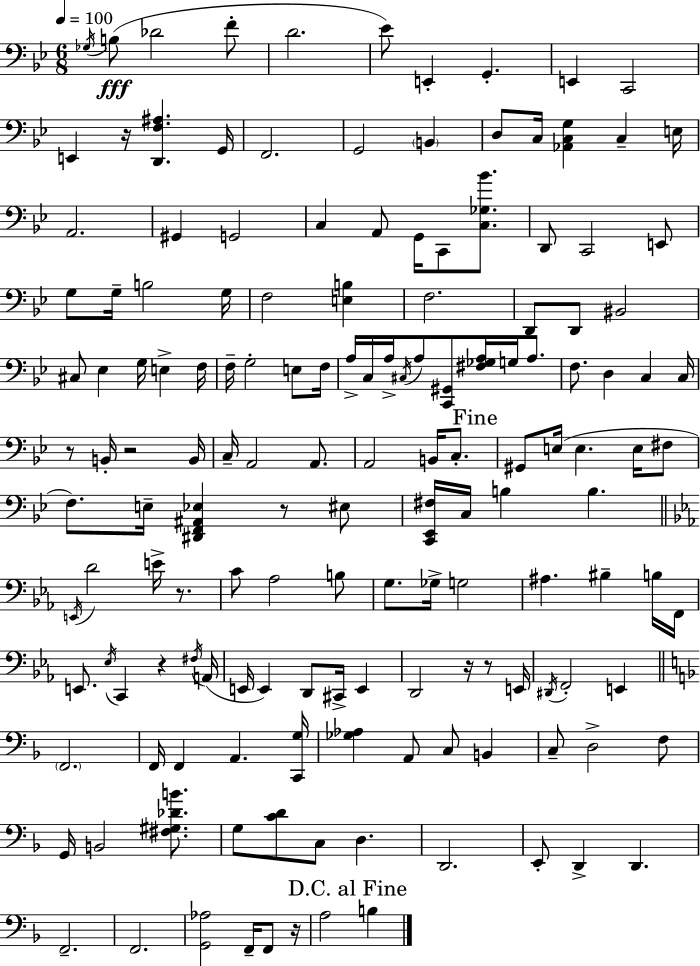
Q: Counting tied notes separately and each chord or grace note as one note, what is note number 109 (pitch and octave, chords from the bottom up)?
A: D2